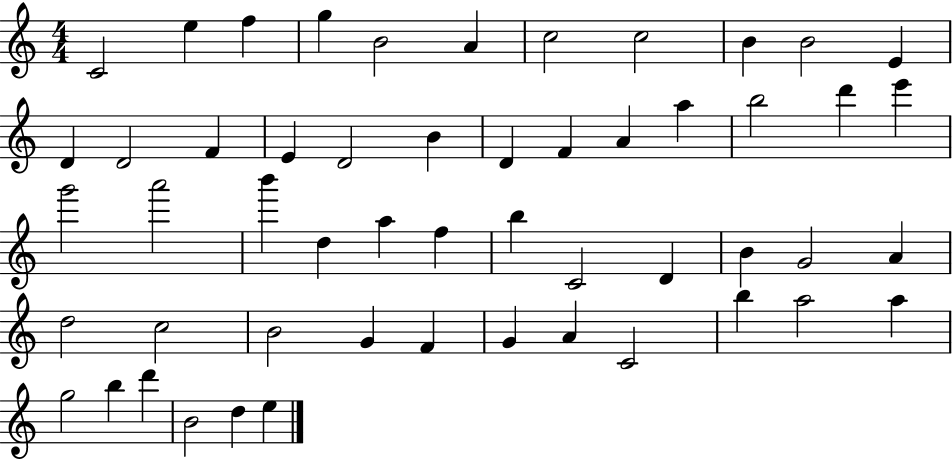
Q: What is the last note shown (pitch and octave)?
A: E5